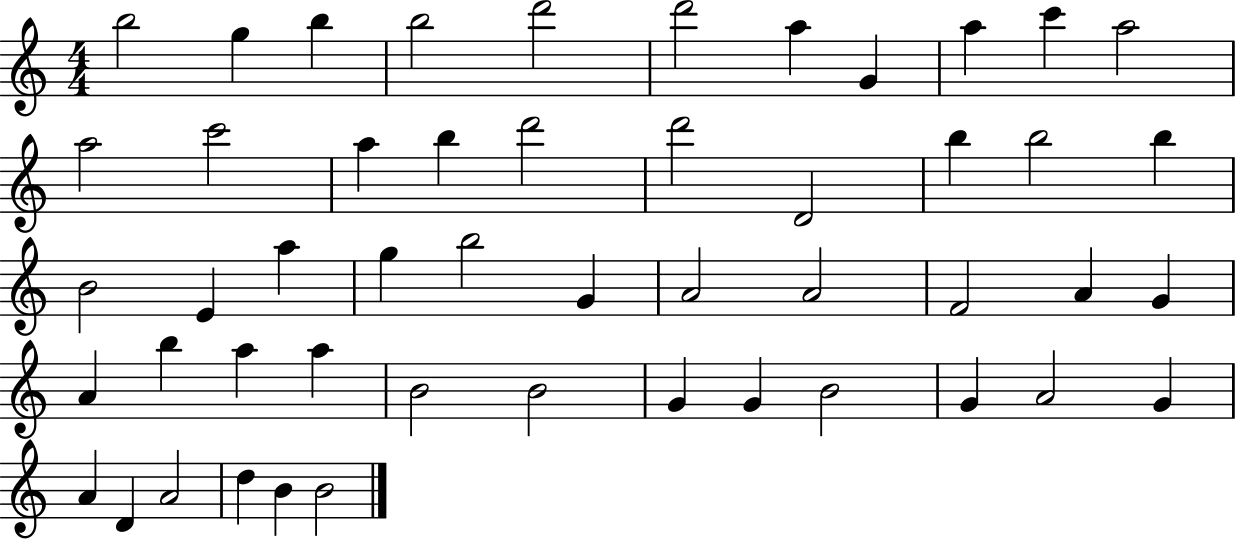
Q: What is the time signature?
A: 4/4